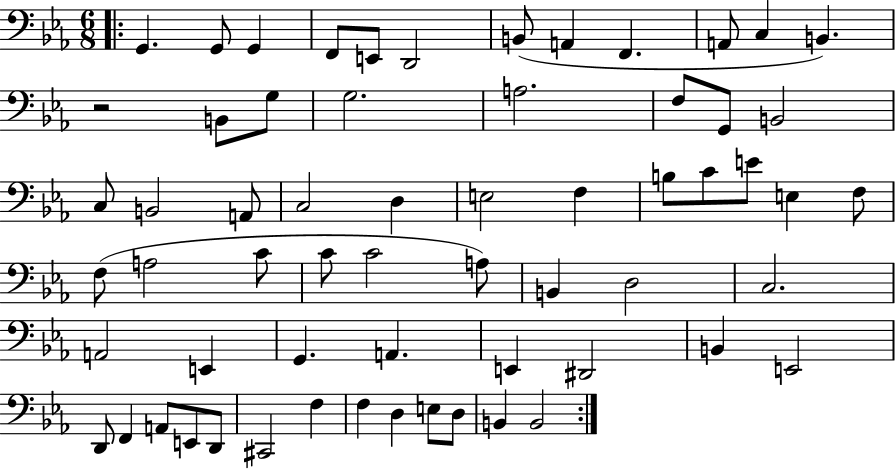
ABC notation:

X:1
T:
M:6/8
L:1/8
K:Eb clef=bass
|: G,,3 G,, G,,2 | F,, =E,, D,,4 | (=B,, =A,,2 F,,3 | =A,, C,2 =B,,3) |
z4 =B,, G, | G,6 | =A,6 | F, G,, =B,,4 |
C, =B,,4 =A,, | C,4 D,2 | =E,4 F,2 | =B, C =E =E,2 F, |
(F, =A,4 C | C C4 =A,) | =B,,2 D,4 | C,6 |
=A,,4 =E,,2 | G,,3 =A,,3 | =E,,2 ^D,,4 | =B,,2 =E,,4 |
D,, F,,2 =A,, =E,, D,, | ^C,,4 F,2 | F,2 D,2 =E, D, | =B,,2 =B,,4 :|